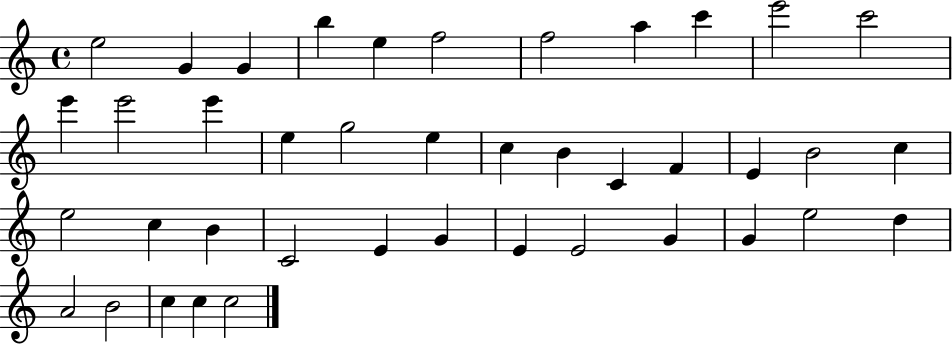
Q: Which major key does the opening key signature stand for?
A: C major